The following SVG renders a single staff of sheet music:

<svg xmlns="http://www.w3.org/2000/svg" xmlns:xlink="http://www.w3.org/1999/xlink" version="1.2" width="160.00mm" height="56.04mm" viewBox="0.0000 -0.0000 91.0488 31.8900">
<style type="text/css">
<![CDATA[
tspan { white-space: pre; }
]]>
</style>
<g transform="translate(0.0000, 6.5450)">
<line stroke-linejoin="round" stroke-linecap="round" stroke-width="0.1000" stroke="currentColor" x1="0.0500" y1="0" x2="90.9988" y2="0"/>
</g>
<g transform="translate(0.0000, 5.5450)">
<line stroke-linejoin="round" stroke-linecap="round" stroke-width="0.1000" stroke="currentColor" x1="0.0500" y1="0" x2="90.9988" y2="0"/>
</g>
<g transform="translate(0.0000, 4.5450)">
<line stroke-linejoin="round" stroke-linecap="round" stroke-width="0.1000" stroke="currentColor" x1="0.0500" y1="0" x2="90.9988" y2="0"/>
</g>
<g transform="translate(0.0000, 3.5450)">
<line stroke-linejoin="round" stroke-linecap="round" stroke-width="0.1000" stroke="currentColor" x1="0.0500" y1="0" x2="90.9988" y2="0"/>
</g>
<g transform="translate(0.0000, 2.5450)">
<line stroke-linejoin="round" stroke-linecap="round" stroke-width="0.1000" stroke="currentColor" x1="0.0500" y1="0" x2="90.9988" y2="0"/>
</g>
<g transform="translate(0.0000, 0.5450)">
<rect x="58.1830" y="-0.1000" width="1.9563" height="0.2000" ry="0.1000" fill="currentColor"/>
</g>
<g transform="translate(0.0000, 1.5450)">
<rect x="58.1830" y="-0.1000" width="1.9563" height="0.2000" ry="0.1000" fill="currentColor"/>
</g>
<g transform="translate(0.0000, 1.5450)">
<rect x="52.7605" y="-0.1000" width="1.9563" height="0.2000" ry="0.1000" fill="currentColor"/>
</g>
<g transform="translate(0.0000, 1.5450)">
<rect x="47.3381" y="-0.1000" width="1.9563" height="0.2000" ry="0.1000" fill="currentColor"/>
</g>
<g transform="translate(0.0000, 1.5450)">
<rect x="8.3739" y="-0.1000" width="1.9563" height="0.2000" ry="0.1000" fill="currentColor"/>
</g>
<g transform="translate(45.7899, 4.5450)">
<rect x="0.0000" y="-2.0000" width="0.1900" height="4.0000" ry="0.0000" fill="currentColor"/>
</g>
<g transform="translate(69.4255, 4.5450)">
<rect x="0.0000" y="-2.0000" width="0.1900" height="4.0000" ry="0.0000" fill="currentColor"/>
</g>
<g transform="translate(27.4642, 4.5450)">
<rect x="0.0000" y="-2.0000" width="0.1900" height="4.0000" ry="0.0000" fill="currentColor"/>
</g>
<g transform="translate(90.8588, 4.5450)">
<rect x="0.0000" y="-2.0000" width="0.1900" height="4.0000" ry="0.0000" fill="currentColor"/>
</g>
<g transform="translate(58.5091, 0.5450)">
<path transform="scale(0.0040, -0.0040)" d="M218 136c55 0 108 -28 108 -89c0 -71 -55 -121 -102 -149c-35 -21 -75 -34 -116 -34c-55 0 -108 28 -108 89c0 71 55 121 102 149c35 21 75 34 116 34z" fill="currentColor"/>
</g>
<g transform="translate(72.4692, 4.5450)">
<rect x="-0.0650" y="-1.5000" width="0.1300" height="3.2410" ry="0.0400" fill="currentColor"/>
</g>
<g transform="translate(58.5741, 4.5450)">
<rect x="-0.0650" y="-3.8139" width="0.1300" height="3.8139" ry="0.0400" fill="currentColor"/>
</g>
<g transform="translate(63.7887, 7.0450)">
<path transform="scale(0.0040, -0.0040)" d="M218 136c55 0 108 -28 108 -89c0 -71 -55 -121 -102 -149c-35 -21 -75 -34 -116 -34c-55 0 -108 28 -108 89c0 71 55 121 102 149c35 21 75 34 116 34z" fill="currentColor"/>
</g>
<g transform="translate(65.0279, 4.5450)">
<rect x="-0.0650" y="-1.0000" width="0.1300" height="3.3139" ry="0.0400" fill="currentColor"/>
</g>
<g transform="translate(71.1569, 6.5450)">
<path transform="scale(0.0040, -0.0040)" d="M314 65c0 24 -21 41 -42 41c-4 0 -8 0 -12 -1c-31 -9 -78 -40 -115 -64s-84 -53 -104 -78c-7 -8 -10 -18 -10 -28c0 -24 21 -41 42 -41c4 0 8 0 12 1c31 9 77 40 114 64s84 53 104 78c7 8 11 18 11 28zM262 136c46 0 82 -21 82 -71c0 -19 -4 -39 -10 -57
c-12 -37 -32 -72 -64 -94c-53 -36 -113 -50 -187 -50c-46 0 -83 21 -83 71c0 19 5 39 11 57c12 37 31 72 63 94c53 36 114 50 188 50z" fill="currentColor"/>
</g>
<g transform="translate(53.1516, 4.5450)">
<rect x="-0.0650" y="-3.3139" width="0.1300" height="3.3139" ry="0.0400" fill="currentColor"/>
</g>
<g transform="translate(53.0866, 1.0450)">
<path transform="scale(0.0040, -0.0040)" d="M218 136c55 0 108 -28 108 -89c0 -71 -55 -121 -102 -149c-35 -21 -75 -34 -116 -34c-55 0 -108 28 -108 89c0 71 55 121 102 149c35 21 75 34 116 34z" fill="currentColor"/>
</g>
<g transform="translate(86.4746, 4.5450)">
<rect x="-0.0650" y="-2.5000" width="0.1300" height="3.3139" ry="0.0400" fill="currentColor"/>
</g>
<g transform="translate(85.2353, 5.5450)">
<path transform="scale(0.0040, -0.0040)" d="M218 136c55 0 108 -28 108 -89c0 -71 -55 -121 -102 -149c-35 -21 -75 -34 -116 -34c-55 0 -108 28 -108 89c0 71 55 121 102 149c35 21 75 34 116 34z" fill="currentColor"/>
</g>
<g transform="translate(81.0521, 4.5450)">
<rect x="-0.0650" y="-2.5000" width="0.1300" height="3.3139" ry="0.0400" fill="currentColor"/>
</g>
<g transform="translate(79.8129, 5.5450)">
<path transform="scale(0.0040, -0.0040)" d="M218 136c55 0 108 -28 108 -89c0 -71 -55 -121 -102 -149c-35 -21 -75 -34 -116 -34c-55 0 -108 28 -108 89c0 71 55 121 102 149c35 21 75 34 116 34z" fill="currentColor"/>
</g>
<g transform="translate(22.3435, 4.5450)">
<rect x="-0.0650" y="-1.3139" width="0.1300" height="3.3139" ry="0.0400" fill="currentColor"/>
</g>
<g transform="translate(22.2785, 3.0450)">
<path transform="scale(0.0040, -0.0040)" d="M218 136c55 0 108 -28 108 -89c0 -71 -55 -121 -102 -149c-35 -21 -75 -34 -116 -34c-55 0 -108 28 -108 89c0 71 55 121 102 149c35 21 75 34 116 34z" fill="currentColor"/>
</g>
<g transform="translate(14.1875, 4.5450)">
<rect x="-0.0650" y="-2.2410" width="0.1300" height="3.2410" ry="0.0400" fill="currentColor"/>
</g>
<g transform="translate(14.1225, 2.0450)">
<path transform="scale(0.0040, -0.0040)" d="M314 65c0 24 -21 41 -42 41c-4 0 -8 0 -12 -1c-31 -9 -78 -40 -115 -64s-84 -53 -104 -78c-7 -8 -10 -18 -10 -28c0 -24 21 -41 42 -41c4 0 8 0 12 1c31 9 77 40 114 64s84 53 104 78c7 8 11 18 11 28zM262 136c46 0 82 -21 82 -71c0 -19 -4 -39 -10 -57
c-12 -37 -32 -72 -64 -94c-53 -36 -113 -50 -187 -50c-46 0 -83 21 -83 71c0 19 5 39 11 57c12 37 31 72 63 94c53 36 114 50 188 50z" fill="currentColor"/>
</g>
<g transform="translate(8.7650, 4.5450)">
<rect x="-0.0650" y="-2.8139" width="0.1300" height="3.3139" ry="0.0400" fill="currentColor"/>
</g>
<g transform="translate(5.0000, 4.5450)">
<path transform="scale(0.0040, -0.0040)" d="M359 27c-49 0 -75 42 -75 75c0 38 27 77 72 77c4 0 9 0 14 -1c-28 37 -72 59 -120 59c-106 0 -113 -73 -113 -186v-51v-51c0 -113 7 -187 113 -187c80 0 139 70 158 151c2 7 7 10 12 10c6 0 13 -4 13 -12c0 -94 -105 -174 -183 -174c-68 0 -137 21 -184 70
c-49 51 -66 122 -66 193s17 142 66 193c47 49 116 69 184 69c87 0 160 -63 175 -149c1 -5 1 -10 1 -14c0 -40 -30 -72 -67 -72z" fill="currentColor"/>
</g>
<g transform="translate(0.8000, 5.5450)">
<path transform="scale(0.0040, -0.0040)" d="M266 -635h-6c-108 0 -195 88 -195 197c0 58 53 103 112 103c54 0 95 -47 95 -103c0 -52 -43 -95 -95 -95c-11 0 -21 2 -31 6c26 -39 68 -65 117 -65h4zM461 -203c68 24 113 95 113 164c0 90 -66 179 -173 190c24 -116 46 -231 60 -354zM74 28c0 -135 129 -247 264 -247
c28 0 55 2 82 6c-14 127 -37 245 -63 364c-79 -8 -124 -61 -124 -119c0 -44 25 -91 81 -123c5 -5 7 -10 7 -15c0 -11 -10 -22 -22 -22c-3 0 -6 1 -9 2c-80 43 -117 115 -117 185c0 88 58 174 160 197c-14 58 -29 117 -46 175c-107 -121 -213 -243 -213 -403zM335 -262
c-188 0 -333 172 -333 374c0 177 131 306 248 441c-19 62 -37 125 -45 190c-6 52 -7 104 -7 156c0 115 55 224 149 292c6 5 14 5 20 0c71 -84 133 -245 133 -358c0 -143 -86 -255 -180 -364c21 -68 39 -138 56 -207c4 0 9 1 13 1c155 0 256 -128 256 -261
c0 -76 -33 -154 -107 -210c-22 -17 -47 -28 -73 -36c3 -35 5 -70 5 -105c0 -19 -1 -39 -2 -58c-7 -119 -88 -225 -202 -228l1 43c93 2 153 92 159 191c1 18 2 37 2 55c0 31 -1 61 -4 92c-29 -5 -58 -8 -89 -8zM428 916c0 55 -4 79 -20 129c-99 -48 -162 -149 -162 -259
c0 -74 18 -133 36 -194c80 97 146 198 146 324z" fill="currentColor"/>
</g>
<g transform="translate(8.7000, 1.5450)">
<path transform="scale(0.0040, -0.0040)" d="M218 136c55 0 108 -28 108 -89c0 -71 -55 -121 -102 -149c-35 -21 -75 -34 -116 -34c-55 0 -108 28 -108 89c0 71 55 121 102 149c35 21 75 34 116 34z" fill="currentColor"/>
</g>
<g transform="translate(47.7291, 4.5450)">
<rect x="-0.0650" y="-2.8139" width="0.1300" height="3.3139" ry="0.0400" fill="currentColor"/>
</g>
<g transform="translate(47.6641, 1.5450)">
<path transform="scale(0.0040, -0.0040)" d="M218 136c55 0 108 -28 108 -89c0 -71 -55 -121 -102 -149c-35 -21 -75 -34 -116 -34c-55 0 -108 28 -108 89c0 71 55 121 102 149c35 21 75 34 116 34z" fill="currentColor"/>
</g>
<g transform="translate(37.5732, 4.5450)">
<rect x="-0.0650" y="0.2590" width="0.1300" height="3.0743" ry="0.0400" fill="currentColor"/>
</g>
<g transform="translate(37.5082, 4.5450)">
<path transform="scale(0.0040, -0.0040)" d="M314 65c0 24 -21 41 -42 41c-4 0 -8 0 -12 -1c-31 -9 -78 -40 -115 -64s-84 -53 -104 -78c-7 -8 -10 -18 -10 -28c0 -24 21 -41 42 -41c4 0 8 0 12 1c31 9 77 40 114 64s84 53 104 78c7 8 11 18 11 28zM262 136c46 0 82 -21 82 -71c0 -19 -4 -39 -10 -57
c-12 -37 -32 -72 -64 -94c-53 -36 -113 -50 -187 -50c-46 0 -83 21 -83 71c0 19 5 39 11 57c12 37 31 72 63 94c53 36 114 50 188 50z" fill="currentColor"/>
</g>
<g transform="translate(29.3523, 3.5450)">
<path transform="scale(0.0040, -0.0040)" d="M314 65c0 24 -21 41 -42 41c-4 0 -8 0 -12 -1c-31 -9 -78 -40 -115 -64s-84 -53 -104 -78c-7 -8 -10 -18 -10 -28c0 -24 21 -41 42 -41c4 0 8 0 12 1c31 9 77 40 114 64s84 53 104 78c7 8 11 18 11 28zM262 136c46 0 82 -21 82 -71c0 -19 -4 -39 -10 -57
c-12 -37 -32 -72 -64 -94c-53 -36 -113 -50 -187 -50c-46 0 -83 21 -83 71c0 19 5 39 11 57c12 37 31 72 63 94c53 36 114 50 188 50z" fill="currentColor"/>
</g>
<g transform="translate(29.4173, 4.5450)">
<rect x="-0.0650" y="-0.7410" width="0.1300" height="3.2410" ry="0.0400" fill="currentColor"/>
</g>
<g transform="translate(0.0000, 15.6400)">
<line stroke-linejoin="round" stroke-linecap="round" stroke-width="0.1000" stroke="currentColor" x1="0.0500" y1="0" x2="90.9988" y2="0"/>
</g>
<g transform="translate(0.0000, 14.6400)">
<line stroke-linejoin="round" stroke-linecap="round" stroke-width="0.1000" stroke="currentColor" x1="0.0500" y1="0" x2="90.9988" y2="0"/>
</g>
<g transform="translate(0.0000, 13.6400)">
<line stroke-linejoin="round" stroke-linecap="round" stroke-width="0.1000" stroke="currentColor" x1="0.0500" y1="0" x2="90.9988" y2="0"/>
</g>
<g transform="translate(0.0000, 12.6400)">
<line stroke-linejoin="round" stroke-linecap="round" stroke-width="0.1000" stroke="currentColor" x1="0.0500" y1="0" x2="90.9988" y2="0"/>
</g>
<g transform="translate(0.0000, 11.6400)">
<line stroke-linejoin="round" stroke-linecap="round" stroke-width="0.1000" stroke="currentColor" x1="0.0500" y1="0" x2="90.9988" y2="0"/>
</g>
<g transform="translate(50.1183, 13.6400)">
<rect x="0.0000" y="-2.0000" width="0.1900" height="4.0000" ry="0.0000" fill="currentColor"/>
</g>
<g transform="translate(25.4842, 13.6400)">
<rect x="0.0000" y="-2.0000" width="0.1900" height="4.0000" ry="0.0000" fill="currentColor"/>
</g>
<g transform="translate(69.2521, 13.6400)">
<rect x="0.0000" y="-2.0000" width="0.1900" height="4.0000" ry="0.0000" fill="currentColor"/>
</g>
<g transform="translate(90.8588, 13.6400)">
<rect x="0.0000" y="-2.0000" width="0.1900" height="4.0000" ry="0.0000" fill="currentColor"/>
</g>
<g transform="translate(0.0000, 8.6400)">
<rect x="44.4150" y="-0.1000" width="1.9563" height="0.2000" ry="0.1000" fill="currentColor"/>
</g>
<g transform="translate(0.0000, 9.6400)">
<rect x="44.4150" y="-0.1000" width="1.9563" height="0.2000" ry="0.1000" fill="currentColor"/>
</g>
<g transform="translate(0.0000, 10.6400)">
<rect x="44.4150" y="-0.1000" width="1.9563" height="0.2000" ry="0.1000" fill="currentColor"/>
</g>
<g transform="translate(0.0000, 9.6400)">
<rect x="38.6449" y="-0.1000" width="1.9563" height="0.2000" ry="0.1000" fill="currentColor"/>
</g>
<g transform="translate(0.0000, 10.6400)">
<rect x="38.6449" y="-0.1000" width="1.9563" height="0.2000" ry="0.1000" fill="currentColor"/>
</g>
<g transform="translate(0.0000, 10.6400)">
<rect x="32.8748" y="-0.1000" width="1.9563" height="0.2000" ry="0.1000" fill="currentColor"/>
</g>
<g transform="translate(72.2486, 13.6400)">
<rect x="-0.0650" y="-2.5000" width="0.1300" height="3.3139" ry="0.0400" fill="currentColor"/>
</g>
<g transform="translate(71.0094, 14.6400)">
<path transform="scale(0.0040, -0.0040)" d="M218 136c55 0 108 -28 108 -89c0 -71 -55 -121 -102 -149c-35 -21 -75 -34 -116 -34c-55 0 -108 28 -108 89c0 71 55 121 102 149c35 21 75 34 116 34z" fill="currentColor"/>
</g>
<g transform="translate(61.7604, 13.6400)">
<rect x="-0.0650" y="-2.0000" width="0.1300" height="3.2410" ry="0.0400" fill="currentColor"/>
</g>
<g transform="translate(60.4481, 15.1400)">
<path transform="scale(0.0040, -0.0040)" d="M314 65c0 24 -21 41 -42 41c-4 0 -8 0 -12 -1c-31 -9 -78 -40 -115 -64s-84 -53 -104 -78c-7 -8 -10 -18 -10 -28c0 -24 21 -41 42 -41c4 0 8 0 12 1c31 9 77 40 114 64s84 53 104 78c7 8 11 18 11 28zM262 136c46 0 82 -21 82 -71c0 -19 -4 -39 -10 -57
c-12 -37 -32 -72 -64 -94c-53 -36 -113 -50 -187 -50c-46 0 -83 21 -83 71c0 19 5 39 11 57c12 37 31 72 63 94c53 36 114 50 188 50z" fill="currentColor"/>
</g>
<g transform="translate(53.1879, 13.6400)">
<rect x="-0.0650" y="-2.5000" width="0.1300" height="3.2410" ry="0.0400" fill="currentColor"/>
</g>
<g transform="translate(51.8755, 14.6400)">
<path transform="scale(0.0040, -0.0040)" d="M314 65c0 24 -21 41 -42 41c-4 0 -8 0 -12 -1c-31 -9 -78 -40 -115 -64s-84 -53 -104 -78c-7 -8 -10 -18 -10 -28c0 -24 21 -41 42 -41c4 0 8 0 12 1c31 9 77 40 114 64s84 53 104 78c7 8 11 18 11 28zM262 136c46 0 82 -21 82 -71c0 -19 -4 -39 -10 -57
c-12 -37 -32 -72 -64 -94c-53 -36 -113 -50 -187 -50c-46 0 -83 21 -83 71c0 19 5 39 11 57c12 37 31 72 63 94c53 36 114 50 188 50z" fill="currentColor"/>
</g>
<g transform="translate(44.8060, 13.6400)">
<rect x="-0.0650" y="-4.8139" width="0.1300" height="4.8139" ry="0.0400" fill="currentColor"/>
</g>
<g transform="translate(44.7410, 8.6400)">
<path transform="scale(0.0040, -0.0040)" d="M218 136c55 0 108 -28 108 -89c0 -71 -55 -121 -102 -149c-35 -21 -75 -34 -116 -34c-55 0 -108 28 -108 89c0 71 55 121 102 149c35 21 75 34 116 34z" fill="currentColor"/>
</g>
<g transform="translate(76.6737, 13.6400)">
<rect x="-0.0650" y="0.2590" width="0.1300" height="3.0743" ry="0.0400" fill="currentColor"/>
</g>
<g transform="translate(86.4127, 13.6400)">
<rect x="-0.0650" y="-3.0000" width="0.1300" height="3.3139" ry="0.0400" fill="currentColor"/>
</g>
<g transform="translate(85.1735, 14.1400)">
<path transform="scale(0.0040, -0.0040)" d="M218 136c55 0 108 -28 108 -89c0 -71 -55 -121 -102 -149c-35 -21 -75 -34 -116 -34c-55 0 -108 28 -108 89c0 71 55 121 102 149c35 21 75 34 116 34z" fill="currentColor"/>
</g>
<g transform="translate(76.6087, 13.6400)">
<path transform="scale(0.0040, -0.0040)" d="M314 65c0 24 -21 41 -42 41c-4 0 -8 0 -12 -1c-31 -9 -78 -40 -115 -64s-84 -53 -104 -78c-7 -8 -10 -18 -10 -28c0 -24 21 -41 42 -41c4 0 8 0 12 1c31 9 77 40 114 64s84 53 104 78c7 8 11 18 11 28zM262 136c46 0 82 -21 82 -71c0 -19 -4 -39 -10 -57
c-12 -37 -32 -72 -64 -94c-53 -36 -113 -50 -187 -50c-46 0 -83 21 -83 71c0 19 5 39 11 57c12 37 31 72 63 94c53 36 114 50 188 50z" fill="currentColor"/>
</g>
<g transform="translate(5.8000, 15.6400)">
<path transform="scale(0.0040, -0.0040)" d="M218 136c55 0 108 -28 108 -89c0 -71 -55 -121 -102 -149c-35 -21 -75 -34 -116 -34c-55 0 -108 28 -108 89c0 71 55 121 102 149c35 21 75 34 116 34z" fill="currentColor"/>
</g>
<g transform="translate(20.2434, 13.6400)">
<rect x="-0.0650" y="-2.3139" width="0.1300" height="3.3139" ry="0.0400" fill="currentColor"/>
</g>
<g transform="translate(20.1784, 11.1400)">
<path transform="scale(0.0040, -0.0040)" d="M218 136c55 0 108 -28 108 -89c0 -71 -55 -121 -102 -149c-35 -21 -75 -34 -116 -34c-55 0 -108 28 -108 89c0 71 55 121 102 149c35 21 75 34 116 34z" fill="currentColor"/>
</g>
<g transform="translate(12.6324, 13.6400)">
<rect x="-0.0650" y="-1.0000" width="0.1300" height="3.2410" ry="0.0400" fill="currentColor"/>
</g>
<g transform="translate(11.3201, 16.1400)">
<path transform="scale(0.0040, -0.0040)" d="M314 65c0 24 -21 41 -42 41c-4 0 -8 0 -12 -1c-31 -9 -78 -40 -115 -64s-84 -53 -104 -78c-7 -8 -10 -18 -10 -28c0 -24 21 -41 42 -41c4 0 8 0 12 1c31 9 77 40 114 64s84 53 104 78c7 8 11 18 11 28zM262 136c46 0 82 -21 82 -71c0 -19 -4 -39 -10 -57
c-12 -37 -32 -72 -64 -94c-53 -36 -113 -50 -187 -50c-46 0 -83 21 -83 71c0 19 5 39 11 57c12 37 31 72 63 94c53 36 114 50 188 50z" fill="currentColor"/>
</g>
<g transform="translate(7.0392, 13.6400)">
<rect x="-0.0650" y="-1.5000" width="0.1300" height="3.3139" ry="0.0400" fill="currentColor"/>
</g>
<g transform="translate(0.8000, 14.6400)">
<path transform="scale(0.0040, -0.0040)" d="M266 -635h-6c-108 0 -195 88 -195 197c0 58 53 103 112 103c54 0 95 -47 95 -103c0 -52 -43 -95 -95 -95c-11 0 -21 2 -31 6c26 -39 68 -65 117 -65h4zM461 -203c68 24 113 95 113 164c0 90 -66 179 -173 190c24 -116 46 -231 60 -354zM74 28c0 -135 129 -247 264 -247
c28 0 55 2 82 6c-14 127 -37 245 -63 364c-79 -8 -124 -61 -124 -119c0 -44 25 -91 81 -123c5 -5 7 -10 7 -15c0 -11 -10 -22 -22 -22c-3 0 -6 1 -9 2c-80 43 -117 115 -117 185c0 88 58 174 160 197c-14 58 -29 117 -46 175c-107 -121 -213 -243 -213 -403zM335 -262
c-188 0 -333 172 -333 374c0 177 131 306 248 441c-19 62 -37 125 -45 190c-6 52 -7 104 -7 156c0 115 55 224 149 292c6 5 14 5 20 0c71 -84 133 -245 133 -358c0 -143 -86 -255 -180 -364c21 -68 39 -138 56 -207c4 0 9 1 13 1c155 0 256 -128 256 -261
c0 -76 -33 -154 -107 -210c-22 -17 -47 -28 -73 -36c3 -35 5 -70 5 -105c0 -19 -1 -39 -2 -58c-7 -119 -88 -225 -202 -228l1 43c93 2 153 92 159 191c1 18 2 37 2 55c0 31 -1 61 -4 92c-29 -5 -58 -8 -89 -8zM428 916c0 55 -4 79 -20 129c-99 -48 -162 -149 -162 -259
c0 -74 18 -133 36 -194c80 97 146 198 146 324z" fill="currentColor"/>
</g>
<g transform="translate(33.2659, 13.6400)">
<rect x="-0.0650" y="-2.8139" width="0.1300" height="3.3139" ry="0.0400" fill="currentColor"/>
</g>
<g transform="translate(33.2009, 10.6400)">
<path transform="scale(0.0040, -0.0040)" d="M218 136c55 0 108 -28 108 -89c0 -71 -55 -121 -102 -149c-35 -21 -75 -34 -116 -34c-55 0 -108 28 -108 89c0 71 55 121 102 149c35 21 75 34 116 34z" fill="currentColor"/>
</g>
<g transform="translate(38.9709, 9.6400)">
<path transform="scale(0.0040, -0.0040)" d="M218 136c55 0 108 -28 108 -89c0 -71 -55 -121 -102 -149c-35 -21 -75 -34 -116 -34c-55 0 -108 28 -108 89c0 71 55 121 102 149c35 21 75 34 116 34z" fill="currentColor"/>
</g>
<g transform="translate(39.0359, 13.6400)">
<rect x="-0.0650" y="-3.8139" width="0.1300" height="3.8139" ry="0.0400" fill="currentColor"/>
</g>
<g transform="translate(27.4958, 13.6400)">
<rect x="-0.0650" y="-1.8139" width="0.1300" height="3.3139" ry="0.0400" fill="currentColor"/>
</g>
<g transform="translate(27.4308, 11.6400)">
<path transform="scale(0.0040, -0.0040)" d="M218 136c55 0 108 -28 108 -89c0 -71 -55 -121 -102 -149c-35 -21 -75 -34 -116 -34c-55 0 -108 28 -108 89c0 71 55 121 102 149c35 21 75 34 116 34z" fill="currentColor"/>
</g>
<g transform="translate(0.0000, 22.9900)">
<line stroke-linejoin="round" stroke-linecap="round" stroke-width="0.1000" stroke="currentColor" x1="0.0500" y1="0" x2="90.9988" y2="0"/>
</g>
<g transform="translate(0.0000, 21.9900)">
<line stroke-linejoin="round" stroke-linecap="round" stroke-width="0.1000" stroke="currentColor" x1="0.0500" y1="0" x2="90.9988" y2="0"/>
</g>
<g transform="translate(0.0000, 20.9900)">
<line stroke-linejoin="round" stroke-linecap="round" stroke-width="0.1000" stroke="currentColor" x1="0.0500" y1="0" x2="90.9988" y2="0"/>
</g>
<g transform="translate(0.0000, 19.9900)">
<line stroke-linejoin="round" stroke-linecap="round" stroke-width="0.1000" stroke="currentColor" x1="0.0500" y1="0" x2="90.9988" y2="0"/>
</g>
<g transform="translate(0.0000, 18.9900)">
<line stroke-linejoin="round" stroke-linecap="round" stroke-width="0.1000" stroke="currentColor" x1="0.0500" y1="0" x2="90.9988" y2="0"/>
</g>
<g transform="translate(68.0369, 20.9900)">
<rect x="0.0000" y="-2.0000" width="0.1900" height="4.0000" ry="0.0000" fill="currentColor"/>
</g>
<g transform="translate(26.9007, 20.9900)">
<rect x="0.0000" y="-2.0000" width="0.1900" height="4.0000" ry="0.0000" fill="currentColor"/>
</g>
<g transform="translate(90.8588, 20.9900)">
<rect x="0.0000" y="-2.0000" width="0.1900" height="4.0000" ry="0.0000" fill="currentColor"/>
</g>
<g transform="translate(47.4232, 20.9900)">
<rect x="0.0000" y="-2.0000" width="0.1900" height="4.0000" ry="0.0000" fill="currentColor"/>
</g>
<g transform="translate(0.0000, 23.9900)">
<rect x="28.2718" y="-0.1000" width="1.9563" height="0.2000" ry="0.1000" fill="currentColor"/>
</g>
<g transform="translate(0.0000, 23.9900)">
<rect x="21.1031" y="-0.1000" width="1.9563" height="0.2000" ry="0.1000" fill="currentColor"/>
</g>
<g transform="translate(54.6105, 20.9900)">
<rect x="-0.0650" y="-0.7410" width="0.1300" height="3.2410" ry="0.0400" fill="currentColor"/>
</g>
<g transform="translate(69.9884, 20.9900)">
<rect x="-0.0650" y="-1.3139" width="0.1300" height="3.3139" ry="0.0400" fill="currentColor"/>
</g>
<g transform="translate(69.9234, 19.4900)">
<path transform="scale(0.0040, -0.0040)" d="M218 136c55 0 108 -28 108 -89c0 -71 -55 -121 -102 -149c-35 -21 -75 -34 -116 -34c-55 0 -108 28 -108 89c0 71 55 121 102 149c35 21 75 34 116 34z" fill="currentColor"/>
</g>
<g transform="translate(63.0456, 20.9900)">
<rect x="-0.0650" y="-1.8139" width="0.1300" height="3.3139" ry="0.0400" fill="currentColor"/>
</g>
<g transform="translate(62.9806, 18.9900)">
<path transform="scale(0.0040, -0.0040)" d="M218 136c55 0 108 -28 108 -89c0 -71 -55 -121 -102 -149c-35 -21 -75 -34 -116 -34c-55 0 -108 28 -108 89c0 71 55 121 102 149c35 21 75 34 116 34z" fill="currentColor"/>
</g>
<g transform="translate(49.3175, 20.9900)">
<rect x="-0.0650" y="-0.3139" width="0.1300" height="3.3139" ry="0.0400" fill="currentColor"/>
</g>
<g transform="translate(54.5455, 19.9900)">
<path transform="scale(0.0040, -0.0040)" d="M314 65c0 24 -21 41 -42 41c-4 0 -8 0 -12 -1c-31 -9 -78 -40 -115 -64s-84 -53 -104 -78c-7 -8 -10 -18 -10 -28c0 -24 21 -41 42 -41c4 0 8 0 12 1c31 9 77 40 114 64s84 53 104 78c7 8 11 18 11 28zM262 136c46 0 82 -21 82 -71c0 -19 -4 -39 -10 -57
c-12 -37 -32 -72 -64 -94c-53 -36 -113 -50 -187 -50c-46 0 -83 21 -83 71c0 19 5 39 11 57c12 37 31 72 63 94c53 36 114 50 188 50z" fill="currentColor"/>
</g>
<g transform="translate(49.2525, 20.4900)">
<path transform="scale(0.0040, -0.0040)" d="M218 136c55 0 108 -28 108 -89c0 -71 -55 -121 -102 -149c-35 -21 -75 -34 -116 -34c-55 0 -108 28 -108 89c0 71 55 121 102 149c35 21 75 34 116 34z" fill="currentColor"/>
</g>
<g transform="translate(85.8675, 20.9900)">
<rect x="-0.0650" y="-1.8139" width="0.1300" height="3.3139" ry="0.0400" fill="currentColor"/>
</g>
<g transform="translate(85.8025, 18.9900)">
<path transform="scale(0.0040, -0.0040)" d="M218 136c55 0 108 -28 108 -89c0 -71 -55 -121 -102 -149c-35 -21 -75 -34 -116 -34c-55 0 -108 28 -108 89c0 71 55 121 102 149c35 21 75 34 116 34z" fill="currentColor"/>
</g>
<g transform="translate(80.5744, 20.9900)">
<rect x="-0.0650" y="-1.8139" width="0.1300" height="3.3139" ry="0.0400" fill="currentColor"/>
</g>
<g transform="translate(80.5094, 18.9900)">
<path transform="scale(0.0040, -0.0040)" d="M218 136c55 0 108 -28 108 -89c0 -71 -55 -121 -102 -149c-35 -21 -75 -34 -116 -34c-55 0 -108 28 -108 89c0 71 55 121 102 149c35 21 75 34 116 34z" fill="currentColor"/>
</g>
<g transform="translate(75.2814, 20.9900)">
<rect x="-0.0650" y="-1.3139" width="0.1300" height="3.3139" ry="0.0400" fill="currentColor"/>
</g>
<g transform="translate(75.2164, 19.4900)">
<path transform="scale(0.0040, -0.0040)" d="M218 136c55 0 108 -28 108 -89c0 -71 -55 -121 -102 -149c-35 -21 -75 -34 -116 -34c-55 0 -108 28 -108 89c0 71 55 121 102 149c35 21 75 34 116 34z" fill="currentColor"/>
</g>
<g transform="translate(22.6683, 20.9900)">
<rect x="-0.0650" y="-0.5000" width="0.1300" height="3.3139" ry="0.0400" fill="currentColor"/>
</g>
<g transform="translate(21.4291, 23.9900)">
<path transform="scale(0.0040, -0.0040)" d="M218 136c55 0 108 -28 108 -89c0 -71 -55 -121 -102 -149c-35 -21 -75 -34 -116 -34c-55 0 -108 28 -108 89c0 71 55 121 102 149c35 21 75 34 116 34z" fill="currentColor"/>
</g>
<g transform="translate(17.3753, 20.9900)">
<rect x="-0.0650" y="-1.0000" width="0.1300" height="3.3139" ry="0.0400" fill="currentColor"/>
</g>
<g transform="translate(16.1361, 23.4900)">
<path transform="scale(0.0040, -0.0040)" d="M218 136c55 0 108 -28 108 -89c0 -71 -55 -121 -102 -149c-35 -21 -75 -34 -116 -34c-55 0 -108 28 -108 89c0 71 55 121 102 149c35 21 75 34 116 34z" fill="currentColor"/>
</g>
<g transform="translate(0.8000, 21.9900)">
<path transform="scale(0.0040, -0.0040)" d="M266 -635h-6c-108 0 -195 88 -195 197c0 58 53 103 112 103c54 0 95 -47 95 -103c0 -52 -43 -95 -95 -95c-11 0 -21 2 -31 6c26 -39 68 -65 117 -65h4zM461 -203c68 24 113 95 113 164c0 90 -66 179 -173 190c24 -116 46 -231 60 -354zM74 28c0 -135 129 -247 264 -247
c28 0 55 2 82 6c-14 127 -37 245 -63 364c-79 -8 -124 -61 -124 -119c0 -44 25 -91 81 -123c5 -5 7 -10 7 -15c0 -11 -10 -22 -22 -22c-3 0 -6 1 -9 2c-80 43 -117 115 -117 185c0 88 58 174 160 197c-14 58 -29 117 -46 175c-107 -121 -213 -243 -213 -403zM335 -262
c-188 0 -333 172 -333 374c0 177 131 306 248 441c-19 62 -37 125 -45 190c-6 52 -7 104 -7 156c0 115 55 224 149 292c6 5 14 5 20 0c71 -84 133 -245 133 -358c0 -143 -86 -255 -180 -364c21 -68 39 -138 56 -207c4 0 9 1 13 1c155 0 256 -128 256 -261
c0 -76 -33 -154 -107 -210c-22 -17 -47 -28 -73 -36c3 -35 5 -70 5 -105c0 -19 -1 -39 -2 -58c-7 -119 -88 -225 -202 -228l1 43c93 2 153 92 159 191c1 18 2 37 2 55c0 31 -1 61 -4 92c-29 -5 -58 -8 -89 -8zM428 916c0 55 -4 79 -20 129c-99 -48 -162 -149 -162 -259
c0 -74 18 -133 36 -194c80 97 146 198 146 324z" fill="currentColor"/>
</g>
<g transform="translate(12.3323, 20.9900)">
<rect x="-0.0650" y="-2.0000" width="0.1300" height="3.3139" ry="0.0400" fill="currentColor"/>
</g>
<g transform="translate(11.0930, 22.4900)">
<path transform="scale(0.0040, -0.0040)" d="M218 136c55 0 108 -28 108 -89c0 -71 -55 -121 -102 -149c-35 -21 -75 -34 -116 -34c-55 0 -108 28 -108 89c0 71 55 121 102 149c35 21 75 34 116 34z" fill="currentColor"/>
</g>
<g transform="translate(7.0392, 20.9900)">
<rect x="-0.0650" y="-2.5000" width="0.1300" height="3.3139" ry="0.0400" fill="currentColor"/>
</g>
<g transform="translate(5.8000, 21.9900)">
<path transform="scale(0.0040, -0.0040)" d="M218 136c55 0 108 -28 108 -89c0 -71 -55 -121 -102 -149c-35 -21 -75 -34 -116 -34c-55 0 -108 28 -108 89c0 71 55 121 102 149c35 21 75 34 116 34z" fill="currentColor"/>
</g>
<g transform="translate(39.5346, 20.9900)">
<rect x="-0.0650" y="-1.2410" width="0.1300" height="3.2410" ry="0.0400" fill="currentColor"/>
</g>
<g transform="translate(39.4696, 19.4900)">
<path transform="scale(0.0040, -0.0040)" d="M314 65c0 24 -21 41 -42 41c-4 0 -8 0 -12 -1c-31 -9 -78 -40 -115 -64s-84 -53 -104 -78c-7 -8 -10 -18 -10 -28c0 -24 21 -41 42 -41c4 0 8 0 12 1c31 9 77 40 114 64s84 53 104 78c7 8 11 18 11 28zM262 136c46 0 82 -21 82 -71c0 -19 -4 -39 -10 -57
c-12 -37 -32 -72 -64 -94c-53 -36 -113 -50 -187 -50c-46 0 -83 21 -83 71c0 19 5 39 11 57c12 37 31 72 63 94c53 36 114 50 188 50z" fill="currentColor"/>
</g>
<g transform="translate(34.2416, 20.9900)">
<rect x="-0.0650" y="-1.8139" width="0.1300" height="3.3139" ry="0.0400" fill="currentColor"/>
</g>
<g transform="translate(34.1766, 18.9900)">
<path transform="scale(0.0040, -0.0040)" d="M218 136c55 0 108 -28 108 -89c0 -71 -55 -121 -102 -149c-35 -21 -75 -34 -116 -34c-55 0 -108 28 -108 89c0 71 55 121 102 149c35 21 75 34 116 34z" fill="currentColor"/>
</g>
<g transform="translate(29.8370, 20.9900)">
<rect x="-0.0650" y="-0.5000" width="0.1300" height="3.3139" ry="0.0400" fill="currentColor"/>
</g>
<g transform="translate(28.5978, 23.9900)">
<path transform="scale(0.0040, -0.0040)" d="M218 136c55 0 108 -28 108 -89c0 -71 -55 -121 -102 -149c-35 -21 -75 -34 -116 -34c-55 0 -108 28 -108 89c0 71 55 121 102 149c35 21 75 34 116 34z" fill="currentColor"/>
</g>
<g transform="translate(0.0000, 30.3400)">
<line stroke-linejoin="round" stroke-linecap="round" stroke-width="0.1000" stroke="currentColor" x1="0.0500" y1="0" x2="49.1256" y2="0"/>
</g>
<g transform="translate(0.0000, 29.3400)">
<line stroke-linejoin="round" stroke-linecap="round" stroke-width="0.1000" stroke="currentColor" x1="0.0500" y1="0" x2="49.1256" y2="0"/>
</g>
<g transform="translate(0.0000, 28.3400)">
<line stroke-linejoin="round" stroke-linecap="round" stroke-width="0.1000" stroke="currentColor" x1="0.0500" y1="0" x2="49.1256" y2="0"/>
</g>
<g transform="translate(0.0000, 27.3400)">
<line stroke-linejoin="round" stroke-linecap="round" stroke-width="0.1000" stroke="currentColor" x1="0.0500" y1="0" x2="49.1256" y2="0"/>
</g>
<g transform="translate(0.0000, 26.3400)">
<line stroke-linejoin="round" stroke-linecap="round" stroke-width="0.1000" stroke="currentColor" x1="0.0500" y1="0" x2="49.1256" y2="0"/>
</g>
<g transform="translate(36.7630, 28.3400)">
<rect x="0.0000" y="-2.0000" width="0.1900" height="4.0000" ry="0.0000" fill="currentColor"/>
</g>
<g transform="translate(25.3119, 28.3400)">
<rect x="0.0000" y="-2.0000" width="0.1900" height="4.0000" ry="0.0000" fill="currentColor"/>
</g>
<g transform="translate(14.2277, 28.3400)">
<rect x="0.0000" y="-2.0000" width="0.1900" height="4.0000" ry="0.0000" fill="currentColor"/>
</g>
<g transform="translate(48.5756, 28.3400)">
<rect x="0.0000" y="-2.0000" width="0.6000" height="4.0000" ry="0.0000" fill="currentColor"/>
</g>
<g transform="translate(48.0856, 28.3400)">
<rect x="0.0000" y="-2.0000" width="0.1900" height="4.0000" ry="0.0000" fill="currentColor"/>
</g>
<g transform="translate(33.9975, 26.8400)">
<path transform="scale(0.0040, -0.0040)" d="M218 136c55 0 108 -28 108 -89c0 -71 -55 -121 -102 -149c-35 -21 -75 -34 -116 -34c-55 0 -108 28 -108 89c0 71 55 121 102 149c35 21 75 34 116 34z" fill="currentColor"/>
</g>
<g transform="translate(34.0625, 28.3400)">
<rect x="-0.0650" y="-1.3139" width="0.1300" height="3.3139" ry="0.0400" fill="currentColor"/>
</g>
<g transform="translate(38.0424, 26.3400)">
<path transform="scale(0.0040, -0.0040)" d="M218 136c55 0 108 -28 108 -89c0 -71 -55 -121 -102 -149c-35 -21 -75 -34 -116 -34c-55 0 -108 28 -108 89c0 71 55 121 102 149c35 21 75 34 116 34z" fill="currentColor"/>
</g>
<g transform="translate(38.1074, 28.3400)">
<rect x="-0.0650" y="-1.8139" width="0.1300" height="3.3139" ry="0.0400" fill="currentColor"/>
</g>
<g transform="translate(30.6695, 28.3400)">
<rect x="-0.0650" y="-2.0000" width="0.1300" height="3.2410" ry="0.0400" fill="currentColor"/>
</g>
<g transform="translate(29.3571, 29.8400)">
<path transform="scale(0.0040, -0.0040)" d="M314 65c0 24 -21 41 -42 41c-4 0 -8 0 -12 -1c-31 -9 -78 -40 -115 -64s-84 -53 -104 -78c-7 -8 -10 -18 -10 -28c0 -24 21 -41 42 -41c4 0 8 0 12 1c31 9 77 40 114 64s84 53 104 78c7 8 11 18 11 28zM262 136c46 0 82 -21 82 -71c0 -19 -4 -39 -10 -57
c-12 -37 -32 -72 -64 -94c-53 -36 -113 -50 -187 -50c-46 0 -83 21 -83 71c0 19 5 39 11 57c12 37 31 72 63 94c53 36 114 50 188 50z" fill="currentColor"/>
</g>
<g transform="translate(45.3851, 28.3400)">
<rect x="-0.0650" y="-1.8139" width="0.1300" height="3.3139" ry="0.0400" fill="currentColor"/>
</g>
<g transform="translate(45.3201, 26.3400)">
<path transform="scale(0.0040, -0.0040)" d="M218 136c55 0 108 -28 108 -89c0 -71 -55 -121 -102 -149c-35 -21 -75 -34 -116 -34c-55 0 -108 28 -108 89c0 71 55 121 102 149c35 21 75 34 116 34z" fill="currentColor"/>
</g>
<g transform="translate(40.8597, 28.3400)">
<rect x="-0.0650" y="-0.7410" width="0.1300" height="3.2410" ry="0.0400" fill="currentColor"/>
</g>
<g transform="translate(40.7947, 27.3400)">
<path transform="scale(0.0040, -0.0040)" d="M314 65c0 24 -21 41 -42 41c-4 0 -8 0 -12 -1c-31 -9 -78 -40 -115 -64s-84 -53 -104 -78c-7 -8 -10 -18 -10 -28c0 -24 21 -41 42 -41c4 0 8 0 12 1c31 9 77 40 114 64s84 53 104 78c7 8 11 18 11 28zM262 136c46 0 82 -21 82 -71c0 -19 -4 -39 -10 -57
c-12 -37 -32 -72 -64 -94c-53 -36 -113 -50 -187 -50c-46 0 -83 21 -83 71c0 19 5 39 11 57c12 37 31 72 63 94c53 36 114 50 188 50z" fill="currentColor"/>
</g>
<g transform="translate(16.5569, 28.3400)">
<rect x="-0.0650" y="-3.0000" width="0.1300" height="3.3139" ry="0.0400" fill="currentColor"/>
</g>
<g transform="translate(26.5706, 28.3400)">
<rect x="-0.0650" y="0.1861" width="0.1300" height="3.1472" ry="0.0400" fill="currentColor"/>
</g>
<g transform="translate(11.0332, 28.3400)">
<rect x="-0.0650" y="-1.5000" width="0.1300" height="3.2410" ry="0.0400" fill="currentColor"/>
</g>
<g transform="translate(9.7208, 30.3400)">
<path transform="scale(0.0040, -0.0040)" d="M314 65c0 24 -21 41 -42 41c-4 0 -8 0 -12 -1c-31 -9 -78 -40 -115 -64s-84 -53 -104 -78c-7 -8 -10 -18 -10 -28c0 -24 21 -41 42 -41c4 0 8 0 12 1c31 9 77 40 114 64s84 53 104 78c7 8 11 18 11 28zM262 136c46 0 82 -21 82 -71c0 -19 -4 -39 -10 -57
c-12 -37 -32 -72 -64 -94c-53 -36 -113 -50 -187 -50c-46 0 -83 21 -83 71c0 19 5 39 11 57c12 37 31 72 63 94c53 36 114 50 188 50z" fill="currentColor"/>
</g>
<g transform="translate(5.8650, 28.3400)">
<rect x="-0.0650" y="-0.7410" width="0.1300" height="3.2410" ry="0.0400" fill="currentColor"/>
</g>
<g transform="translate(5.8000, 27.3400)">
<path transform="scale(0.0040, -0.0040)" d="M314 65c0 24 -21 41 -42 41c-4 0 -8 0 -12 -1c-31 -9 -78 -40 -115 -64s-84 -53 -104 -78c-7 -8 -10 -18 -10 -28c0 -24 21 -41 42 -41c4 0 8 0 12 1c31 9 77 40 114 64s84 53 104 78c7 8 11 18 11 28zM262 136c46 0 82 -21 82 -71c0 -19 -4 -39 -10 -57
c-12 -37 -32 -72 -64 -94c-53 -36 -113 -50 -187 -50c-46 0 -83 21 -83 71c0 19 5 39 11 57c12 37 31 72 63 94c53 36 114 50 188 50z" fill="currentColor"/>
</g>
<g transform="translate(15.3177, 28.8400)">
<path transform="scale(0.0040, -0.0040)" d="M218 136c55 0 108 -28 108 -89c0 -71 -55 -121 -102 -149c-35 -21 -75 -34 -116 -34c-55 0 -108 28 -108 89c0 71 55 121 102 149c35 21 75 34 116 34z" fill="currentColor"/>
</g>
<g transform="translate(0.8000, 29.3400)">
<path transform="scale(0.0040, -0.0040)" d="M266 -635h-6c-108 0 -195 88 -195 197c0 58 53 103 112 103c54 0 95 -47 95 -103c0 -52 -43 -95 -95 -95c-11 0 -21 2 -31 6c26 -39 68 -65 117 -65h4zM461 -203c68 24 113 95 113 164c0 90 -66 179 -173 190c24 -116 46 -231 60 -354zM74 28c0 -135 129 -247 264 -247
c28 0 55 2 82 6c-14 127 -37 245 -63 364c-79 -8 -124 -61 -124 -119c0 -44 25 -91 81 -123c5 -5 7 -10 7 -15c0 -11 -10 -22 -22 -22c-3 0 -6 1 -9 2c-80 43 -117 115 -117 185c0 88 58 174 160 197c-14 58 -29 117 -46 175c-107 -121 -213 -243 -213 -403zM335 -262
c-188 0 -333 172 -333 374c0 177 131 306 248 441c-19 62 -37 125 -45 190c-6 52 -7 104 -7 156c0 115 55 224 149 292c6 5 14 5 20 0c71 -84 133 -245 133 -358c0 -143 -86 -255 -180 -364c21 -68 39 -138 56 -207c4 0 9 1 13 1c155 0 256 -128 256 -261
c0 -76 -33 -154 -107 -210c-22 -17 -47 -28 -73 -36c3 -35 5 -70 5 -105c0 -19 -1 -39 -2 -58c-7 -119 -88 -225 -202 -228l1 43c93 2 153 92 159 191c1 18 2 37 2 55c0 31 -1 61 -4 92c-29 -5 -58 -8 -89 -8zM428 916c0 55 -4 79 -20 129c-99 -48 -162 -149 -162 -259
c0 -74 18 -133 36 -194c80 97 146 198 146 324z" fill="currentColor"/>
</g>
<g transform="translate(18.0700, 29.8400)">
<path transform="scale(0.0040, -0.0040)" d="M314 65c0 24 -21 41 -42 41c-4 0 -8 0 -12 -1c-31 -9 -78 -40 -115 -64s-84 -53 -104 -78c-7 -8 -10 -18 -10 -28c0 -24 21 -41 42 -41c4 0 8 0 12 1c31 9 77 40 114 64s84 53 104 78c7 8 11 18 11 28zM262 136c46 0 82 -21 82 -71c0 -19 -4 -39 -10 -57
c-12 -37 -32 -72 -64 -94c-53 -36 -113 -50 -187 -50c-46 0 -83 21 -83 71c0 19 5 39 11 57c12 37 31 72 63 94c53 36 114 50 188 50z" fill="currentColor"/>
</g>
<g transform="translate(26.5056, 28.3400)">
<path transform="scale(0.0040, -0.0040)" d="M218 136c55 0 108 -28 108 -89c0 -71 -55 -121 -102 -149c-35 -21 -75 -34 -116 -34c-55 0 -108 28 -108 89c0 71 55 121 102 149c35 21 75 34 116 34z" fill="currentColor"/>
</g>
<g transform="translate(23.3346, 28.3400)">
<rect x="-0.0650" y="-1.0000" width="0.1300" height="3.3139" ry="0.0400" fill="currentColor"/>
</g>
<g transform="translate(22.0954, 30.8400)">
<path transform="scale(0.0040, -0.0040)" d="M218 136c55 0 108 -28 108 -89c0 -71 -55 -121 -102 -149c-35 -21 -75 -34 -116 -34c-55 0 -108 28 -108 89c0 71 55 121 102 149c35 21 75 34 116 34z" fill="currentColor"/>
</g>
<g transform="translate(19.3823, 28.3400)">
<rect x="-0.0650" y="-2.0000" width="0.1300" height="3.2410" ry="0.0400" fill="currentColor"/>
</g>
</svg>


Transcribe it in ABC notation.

X:1
T:
M:C
L:1/8
K:C
a2 g4 e2 | d4 B4 | a2 b2 c'2 D2 | E4 G2 G2 |
E2 D4 g2 | f2 a2 c'2 e'2 | G4 F4 | G2 B4 A2 |
G2 F2 D2 C2 | C2 f2 e4 | c2 d4 f2 | e2 e2 f2 f2 |
d4 E4 | A2 F4 D2 | B2 F4 e2 | f2 d4 f2 |]